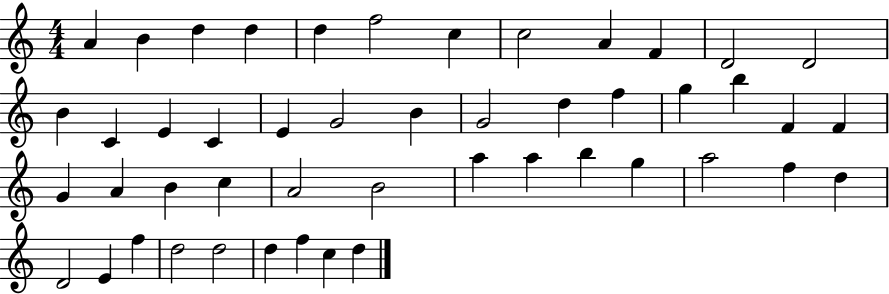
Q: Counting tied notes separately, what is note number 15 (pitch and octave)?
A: E4